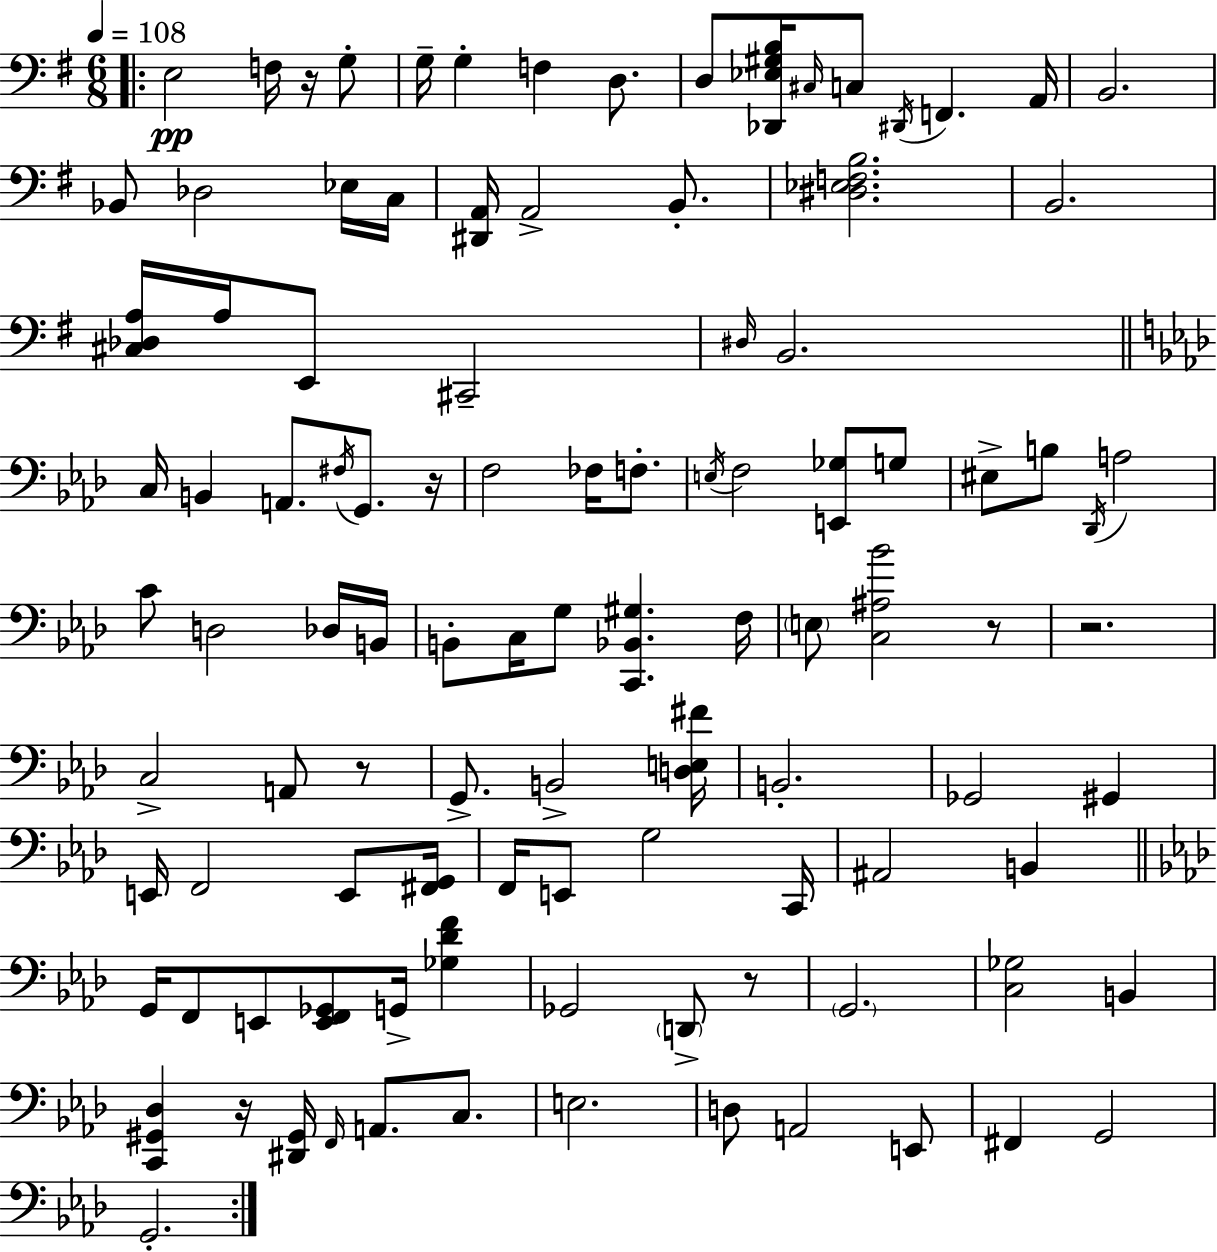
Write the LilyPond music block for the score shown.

{
  \clef bass
  \numericTimeSignature
  \time 6/8
  \key e \minor
  \tempo 4 = 108
  \repeat volta 2 { \bar ".|:" e2\pp f16 r16 g8-. | g16-- g4-. f4 d8. | d8 <des, ees gis b>16 \grace { cis16 } c8 \acciaccatura { dis,16 } f,4. a,16 | b,2. | \break bes,8 des2 ees16 c16 | <dis, a,>16 a,2-> b,8.-. | <dis ees f b>2. | b,2. | \break <cis des a>16 a16 e,8 cis,2-- | \grace { dis16 } b,2. | \bar "||" \break \key aes \major c16 b,4 a,8. \acciaccatura { fis16 } g,8. r16 | f2 fes16 f8.-. | \acciaccatura { e16 } f2 <e, ges>8 g8 | eis8-> b8 \acciaccatura { des,16 } a2 | \break c'8 d2 des16 b,16 | b,8-. c16 g8 <c, bes, gis>4. f16 | \parenthesize e8 <c ais bes'>2 r8 | r2. | \break c2-> a,8 r8 | g,8.-> b,2-> <d e fis'>16 | b,2.-. | ges,2 gis,4 | \break e,16 f,2 e,8 <fis, g,>16 | f,16 e,8 g2 c,16 | ais,2 b,4 | \bar "||" \break \key aes \major g,16 f,8 e,8 <e, f, ges,>8 g,16-> <ges des' f'>4 | ges,2 \parenthesize d,8-> r8 | \parenthesize g,2. | <c ges>2 b,4 | \break <c, gis, des>4 r16 <dis, gis,>16 \grace { f,16 } a,8. c8. | e2. | d8 a,2 e,8 | fis,4 g,2 | \break g,2.-. | }
}